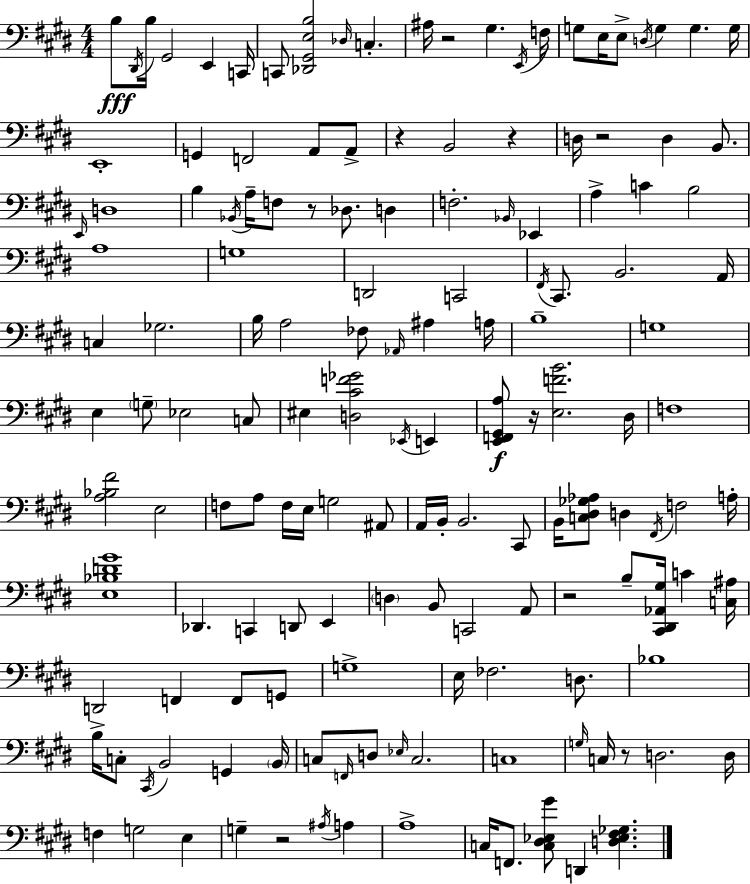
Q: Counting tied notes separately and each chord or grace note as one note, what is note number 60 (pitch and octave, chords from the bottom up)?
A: A3